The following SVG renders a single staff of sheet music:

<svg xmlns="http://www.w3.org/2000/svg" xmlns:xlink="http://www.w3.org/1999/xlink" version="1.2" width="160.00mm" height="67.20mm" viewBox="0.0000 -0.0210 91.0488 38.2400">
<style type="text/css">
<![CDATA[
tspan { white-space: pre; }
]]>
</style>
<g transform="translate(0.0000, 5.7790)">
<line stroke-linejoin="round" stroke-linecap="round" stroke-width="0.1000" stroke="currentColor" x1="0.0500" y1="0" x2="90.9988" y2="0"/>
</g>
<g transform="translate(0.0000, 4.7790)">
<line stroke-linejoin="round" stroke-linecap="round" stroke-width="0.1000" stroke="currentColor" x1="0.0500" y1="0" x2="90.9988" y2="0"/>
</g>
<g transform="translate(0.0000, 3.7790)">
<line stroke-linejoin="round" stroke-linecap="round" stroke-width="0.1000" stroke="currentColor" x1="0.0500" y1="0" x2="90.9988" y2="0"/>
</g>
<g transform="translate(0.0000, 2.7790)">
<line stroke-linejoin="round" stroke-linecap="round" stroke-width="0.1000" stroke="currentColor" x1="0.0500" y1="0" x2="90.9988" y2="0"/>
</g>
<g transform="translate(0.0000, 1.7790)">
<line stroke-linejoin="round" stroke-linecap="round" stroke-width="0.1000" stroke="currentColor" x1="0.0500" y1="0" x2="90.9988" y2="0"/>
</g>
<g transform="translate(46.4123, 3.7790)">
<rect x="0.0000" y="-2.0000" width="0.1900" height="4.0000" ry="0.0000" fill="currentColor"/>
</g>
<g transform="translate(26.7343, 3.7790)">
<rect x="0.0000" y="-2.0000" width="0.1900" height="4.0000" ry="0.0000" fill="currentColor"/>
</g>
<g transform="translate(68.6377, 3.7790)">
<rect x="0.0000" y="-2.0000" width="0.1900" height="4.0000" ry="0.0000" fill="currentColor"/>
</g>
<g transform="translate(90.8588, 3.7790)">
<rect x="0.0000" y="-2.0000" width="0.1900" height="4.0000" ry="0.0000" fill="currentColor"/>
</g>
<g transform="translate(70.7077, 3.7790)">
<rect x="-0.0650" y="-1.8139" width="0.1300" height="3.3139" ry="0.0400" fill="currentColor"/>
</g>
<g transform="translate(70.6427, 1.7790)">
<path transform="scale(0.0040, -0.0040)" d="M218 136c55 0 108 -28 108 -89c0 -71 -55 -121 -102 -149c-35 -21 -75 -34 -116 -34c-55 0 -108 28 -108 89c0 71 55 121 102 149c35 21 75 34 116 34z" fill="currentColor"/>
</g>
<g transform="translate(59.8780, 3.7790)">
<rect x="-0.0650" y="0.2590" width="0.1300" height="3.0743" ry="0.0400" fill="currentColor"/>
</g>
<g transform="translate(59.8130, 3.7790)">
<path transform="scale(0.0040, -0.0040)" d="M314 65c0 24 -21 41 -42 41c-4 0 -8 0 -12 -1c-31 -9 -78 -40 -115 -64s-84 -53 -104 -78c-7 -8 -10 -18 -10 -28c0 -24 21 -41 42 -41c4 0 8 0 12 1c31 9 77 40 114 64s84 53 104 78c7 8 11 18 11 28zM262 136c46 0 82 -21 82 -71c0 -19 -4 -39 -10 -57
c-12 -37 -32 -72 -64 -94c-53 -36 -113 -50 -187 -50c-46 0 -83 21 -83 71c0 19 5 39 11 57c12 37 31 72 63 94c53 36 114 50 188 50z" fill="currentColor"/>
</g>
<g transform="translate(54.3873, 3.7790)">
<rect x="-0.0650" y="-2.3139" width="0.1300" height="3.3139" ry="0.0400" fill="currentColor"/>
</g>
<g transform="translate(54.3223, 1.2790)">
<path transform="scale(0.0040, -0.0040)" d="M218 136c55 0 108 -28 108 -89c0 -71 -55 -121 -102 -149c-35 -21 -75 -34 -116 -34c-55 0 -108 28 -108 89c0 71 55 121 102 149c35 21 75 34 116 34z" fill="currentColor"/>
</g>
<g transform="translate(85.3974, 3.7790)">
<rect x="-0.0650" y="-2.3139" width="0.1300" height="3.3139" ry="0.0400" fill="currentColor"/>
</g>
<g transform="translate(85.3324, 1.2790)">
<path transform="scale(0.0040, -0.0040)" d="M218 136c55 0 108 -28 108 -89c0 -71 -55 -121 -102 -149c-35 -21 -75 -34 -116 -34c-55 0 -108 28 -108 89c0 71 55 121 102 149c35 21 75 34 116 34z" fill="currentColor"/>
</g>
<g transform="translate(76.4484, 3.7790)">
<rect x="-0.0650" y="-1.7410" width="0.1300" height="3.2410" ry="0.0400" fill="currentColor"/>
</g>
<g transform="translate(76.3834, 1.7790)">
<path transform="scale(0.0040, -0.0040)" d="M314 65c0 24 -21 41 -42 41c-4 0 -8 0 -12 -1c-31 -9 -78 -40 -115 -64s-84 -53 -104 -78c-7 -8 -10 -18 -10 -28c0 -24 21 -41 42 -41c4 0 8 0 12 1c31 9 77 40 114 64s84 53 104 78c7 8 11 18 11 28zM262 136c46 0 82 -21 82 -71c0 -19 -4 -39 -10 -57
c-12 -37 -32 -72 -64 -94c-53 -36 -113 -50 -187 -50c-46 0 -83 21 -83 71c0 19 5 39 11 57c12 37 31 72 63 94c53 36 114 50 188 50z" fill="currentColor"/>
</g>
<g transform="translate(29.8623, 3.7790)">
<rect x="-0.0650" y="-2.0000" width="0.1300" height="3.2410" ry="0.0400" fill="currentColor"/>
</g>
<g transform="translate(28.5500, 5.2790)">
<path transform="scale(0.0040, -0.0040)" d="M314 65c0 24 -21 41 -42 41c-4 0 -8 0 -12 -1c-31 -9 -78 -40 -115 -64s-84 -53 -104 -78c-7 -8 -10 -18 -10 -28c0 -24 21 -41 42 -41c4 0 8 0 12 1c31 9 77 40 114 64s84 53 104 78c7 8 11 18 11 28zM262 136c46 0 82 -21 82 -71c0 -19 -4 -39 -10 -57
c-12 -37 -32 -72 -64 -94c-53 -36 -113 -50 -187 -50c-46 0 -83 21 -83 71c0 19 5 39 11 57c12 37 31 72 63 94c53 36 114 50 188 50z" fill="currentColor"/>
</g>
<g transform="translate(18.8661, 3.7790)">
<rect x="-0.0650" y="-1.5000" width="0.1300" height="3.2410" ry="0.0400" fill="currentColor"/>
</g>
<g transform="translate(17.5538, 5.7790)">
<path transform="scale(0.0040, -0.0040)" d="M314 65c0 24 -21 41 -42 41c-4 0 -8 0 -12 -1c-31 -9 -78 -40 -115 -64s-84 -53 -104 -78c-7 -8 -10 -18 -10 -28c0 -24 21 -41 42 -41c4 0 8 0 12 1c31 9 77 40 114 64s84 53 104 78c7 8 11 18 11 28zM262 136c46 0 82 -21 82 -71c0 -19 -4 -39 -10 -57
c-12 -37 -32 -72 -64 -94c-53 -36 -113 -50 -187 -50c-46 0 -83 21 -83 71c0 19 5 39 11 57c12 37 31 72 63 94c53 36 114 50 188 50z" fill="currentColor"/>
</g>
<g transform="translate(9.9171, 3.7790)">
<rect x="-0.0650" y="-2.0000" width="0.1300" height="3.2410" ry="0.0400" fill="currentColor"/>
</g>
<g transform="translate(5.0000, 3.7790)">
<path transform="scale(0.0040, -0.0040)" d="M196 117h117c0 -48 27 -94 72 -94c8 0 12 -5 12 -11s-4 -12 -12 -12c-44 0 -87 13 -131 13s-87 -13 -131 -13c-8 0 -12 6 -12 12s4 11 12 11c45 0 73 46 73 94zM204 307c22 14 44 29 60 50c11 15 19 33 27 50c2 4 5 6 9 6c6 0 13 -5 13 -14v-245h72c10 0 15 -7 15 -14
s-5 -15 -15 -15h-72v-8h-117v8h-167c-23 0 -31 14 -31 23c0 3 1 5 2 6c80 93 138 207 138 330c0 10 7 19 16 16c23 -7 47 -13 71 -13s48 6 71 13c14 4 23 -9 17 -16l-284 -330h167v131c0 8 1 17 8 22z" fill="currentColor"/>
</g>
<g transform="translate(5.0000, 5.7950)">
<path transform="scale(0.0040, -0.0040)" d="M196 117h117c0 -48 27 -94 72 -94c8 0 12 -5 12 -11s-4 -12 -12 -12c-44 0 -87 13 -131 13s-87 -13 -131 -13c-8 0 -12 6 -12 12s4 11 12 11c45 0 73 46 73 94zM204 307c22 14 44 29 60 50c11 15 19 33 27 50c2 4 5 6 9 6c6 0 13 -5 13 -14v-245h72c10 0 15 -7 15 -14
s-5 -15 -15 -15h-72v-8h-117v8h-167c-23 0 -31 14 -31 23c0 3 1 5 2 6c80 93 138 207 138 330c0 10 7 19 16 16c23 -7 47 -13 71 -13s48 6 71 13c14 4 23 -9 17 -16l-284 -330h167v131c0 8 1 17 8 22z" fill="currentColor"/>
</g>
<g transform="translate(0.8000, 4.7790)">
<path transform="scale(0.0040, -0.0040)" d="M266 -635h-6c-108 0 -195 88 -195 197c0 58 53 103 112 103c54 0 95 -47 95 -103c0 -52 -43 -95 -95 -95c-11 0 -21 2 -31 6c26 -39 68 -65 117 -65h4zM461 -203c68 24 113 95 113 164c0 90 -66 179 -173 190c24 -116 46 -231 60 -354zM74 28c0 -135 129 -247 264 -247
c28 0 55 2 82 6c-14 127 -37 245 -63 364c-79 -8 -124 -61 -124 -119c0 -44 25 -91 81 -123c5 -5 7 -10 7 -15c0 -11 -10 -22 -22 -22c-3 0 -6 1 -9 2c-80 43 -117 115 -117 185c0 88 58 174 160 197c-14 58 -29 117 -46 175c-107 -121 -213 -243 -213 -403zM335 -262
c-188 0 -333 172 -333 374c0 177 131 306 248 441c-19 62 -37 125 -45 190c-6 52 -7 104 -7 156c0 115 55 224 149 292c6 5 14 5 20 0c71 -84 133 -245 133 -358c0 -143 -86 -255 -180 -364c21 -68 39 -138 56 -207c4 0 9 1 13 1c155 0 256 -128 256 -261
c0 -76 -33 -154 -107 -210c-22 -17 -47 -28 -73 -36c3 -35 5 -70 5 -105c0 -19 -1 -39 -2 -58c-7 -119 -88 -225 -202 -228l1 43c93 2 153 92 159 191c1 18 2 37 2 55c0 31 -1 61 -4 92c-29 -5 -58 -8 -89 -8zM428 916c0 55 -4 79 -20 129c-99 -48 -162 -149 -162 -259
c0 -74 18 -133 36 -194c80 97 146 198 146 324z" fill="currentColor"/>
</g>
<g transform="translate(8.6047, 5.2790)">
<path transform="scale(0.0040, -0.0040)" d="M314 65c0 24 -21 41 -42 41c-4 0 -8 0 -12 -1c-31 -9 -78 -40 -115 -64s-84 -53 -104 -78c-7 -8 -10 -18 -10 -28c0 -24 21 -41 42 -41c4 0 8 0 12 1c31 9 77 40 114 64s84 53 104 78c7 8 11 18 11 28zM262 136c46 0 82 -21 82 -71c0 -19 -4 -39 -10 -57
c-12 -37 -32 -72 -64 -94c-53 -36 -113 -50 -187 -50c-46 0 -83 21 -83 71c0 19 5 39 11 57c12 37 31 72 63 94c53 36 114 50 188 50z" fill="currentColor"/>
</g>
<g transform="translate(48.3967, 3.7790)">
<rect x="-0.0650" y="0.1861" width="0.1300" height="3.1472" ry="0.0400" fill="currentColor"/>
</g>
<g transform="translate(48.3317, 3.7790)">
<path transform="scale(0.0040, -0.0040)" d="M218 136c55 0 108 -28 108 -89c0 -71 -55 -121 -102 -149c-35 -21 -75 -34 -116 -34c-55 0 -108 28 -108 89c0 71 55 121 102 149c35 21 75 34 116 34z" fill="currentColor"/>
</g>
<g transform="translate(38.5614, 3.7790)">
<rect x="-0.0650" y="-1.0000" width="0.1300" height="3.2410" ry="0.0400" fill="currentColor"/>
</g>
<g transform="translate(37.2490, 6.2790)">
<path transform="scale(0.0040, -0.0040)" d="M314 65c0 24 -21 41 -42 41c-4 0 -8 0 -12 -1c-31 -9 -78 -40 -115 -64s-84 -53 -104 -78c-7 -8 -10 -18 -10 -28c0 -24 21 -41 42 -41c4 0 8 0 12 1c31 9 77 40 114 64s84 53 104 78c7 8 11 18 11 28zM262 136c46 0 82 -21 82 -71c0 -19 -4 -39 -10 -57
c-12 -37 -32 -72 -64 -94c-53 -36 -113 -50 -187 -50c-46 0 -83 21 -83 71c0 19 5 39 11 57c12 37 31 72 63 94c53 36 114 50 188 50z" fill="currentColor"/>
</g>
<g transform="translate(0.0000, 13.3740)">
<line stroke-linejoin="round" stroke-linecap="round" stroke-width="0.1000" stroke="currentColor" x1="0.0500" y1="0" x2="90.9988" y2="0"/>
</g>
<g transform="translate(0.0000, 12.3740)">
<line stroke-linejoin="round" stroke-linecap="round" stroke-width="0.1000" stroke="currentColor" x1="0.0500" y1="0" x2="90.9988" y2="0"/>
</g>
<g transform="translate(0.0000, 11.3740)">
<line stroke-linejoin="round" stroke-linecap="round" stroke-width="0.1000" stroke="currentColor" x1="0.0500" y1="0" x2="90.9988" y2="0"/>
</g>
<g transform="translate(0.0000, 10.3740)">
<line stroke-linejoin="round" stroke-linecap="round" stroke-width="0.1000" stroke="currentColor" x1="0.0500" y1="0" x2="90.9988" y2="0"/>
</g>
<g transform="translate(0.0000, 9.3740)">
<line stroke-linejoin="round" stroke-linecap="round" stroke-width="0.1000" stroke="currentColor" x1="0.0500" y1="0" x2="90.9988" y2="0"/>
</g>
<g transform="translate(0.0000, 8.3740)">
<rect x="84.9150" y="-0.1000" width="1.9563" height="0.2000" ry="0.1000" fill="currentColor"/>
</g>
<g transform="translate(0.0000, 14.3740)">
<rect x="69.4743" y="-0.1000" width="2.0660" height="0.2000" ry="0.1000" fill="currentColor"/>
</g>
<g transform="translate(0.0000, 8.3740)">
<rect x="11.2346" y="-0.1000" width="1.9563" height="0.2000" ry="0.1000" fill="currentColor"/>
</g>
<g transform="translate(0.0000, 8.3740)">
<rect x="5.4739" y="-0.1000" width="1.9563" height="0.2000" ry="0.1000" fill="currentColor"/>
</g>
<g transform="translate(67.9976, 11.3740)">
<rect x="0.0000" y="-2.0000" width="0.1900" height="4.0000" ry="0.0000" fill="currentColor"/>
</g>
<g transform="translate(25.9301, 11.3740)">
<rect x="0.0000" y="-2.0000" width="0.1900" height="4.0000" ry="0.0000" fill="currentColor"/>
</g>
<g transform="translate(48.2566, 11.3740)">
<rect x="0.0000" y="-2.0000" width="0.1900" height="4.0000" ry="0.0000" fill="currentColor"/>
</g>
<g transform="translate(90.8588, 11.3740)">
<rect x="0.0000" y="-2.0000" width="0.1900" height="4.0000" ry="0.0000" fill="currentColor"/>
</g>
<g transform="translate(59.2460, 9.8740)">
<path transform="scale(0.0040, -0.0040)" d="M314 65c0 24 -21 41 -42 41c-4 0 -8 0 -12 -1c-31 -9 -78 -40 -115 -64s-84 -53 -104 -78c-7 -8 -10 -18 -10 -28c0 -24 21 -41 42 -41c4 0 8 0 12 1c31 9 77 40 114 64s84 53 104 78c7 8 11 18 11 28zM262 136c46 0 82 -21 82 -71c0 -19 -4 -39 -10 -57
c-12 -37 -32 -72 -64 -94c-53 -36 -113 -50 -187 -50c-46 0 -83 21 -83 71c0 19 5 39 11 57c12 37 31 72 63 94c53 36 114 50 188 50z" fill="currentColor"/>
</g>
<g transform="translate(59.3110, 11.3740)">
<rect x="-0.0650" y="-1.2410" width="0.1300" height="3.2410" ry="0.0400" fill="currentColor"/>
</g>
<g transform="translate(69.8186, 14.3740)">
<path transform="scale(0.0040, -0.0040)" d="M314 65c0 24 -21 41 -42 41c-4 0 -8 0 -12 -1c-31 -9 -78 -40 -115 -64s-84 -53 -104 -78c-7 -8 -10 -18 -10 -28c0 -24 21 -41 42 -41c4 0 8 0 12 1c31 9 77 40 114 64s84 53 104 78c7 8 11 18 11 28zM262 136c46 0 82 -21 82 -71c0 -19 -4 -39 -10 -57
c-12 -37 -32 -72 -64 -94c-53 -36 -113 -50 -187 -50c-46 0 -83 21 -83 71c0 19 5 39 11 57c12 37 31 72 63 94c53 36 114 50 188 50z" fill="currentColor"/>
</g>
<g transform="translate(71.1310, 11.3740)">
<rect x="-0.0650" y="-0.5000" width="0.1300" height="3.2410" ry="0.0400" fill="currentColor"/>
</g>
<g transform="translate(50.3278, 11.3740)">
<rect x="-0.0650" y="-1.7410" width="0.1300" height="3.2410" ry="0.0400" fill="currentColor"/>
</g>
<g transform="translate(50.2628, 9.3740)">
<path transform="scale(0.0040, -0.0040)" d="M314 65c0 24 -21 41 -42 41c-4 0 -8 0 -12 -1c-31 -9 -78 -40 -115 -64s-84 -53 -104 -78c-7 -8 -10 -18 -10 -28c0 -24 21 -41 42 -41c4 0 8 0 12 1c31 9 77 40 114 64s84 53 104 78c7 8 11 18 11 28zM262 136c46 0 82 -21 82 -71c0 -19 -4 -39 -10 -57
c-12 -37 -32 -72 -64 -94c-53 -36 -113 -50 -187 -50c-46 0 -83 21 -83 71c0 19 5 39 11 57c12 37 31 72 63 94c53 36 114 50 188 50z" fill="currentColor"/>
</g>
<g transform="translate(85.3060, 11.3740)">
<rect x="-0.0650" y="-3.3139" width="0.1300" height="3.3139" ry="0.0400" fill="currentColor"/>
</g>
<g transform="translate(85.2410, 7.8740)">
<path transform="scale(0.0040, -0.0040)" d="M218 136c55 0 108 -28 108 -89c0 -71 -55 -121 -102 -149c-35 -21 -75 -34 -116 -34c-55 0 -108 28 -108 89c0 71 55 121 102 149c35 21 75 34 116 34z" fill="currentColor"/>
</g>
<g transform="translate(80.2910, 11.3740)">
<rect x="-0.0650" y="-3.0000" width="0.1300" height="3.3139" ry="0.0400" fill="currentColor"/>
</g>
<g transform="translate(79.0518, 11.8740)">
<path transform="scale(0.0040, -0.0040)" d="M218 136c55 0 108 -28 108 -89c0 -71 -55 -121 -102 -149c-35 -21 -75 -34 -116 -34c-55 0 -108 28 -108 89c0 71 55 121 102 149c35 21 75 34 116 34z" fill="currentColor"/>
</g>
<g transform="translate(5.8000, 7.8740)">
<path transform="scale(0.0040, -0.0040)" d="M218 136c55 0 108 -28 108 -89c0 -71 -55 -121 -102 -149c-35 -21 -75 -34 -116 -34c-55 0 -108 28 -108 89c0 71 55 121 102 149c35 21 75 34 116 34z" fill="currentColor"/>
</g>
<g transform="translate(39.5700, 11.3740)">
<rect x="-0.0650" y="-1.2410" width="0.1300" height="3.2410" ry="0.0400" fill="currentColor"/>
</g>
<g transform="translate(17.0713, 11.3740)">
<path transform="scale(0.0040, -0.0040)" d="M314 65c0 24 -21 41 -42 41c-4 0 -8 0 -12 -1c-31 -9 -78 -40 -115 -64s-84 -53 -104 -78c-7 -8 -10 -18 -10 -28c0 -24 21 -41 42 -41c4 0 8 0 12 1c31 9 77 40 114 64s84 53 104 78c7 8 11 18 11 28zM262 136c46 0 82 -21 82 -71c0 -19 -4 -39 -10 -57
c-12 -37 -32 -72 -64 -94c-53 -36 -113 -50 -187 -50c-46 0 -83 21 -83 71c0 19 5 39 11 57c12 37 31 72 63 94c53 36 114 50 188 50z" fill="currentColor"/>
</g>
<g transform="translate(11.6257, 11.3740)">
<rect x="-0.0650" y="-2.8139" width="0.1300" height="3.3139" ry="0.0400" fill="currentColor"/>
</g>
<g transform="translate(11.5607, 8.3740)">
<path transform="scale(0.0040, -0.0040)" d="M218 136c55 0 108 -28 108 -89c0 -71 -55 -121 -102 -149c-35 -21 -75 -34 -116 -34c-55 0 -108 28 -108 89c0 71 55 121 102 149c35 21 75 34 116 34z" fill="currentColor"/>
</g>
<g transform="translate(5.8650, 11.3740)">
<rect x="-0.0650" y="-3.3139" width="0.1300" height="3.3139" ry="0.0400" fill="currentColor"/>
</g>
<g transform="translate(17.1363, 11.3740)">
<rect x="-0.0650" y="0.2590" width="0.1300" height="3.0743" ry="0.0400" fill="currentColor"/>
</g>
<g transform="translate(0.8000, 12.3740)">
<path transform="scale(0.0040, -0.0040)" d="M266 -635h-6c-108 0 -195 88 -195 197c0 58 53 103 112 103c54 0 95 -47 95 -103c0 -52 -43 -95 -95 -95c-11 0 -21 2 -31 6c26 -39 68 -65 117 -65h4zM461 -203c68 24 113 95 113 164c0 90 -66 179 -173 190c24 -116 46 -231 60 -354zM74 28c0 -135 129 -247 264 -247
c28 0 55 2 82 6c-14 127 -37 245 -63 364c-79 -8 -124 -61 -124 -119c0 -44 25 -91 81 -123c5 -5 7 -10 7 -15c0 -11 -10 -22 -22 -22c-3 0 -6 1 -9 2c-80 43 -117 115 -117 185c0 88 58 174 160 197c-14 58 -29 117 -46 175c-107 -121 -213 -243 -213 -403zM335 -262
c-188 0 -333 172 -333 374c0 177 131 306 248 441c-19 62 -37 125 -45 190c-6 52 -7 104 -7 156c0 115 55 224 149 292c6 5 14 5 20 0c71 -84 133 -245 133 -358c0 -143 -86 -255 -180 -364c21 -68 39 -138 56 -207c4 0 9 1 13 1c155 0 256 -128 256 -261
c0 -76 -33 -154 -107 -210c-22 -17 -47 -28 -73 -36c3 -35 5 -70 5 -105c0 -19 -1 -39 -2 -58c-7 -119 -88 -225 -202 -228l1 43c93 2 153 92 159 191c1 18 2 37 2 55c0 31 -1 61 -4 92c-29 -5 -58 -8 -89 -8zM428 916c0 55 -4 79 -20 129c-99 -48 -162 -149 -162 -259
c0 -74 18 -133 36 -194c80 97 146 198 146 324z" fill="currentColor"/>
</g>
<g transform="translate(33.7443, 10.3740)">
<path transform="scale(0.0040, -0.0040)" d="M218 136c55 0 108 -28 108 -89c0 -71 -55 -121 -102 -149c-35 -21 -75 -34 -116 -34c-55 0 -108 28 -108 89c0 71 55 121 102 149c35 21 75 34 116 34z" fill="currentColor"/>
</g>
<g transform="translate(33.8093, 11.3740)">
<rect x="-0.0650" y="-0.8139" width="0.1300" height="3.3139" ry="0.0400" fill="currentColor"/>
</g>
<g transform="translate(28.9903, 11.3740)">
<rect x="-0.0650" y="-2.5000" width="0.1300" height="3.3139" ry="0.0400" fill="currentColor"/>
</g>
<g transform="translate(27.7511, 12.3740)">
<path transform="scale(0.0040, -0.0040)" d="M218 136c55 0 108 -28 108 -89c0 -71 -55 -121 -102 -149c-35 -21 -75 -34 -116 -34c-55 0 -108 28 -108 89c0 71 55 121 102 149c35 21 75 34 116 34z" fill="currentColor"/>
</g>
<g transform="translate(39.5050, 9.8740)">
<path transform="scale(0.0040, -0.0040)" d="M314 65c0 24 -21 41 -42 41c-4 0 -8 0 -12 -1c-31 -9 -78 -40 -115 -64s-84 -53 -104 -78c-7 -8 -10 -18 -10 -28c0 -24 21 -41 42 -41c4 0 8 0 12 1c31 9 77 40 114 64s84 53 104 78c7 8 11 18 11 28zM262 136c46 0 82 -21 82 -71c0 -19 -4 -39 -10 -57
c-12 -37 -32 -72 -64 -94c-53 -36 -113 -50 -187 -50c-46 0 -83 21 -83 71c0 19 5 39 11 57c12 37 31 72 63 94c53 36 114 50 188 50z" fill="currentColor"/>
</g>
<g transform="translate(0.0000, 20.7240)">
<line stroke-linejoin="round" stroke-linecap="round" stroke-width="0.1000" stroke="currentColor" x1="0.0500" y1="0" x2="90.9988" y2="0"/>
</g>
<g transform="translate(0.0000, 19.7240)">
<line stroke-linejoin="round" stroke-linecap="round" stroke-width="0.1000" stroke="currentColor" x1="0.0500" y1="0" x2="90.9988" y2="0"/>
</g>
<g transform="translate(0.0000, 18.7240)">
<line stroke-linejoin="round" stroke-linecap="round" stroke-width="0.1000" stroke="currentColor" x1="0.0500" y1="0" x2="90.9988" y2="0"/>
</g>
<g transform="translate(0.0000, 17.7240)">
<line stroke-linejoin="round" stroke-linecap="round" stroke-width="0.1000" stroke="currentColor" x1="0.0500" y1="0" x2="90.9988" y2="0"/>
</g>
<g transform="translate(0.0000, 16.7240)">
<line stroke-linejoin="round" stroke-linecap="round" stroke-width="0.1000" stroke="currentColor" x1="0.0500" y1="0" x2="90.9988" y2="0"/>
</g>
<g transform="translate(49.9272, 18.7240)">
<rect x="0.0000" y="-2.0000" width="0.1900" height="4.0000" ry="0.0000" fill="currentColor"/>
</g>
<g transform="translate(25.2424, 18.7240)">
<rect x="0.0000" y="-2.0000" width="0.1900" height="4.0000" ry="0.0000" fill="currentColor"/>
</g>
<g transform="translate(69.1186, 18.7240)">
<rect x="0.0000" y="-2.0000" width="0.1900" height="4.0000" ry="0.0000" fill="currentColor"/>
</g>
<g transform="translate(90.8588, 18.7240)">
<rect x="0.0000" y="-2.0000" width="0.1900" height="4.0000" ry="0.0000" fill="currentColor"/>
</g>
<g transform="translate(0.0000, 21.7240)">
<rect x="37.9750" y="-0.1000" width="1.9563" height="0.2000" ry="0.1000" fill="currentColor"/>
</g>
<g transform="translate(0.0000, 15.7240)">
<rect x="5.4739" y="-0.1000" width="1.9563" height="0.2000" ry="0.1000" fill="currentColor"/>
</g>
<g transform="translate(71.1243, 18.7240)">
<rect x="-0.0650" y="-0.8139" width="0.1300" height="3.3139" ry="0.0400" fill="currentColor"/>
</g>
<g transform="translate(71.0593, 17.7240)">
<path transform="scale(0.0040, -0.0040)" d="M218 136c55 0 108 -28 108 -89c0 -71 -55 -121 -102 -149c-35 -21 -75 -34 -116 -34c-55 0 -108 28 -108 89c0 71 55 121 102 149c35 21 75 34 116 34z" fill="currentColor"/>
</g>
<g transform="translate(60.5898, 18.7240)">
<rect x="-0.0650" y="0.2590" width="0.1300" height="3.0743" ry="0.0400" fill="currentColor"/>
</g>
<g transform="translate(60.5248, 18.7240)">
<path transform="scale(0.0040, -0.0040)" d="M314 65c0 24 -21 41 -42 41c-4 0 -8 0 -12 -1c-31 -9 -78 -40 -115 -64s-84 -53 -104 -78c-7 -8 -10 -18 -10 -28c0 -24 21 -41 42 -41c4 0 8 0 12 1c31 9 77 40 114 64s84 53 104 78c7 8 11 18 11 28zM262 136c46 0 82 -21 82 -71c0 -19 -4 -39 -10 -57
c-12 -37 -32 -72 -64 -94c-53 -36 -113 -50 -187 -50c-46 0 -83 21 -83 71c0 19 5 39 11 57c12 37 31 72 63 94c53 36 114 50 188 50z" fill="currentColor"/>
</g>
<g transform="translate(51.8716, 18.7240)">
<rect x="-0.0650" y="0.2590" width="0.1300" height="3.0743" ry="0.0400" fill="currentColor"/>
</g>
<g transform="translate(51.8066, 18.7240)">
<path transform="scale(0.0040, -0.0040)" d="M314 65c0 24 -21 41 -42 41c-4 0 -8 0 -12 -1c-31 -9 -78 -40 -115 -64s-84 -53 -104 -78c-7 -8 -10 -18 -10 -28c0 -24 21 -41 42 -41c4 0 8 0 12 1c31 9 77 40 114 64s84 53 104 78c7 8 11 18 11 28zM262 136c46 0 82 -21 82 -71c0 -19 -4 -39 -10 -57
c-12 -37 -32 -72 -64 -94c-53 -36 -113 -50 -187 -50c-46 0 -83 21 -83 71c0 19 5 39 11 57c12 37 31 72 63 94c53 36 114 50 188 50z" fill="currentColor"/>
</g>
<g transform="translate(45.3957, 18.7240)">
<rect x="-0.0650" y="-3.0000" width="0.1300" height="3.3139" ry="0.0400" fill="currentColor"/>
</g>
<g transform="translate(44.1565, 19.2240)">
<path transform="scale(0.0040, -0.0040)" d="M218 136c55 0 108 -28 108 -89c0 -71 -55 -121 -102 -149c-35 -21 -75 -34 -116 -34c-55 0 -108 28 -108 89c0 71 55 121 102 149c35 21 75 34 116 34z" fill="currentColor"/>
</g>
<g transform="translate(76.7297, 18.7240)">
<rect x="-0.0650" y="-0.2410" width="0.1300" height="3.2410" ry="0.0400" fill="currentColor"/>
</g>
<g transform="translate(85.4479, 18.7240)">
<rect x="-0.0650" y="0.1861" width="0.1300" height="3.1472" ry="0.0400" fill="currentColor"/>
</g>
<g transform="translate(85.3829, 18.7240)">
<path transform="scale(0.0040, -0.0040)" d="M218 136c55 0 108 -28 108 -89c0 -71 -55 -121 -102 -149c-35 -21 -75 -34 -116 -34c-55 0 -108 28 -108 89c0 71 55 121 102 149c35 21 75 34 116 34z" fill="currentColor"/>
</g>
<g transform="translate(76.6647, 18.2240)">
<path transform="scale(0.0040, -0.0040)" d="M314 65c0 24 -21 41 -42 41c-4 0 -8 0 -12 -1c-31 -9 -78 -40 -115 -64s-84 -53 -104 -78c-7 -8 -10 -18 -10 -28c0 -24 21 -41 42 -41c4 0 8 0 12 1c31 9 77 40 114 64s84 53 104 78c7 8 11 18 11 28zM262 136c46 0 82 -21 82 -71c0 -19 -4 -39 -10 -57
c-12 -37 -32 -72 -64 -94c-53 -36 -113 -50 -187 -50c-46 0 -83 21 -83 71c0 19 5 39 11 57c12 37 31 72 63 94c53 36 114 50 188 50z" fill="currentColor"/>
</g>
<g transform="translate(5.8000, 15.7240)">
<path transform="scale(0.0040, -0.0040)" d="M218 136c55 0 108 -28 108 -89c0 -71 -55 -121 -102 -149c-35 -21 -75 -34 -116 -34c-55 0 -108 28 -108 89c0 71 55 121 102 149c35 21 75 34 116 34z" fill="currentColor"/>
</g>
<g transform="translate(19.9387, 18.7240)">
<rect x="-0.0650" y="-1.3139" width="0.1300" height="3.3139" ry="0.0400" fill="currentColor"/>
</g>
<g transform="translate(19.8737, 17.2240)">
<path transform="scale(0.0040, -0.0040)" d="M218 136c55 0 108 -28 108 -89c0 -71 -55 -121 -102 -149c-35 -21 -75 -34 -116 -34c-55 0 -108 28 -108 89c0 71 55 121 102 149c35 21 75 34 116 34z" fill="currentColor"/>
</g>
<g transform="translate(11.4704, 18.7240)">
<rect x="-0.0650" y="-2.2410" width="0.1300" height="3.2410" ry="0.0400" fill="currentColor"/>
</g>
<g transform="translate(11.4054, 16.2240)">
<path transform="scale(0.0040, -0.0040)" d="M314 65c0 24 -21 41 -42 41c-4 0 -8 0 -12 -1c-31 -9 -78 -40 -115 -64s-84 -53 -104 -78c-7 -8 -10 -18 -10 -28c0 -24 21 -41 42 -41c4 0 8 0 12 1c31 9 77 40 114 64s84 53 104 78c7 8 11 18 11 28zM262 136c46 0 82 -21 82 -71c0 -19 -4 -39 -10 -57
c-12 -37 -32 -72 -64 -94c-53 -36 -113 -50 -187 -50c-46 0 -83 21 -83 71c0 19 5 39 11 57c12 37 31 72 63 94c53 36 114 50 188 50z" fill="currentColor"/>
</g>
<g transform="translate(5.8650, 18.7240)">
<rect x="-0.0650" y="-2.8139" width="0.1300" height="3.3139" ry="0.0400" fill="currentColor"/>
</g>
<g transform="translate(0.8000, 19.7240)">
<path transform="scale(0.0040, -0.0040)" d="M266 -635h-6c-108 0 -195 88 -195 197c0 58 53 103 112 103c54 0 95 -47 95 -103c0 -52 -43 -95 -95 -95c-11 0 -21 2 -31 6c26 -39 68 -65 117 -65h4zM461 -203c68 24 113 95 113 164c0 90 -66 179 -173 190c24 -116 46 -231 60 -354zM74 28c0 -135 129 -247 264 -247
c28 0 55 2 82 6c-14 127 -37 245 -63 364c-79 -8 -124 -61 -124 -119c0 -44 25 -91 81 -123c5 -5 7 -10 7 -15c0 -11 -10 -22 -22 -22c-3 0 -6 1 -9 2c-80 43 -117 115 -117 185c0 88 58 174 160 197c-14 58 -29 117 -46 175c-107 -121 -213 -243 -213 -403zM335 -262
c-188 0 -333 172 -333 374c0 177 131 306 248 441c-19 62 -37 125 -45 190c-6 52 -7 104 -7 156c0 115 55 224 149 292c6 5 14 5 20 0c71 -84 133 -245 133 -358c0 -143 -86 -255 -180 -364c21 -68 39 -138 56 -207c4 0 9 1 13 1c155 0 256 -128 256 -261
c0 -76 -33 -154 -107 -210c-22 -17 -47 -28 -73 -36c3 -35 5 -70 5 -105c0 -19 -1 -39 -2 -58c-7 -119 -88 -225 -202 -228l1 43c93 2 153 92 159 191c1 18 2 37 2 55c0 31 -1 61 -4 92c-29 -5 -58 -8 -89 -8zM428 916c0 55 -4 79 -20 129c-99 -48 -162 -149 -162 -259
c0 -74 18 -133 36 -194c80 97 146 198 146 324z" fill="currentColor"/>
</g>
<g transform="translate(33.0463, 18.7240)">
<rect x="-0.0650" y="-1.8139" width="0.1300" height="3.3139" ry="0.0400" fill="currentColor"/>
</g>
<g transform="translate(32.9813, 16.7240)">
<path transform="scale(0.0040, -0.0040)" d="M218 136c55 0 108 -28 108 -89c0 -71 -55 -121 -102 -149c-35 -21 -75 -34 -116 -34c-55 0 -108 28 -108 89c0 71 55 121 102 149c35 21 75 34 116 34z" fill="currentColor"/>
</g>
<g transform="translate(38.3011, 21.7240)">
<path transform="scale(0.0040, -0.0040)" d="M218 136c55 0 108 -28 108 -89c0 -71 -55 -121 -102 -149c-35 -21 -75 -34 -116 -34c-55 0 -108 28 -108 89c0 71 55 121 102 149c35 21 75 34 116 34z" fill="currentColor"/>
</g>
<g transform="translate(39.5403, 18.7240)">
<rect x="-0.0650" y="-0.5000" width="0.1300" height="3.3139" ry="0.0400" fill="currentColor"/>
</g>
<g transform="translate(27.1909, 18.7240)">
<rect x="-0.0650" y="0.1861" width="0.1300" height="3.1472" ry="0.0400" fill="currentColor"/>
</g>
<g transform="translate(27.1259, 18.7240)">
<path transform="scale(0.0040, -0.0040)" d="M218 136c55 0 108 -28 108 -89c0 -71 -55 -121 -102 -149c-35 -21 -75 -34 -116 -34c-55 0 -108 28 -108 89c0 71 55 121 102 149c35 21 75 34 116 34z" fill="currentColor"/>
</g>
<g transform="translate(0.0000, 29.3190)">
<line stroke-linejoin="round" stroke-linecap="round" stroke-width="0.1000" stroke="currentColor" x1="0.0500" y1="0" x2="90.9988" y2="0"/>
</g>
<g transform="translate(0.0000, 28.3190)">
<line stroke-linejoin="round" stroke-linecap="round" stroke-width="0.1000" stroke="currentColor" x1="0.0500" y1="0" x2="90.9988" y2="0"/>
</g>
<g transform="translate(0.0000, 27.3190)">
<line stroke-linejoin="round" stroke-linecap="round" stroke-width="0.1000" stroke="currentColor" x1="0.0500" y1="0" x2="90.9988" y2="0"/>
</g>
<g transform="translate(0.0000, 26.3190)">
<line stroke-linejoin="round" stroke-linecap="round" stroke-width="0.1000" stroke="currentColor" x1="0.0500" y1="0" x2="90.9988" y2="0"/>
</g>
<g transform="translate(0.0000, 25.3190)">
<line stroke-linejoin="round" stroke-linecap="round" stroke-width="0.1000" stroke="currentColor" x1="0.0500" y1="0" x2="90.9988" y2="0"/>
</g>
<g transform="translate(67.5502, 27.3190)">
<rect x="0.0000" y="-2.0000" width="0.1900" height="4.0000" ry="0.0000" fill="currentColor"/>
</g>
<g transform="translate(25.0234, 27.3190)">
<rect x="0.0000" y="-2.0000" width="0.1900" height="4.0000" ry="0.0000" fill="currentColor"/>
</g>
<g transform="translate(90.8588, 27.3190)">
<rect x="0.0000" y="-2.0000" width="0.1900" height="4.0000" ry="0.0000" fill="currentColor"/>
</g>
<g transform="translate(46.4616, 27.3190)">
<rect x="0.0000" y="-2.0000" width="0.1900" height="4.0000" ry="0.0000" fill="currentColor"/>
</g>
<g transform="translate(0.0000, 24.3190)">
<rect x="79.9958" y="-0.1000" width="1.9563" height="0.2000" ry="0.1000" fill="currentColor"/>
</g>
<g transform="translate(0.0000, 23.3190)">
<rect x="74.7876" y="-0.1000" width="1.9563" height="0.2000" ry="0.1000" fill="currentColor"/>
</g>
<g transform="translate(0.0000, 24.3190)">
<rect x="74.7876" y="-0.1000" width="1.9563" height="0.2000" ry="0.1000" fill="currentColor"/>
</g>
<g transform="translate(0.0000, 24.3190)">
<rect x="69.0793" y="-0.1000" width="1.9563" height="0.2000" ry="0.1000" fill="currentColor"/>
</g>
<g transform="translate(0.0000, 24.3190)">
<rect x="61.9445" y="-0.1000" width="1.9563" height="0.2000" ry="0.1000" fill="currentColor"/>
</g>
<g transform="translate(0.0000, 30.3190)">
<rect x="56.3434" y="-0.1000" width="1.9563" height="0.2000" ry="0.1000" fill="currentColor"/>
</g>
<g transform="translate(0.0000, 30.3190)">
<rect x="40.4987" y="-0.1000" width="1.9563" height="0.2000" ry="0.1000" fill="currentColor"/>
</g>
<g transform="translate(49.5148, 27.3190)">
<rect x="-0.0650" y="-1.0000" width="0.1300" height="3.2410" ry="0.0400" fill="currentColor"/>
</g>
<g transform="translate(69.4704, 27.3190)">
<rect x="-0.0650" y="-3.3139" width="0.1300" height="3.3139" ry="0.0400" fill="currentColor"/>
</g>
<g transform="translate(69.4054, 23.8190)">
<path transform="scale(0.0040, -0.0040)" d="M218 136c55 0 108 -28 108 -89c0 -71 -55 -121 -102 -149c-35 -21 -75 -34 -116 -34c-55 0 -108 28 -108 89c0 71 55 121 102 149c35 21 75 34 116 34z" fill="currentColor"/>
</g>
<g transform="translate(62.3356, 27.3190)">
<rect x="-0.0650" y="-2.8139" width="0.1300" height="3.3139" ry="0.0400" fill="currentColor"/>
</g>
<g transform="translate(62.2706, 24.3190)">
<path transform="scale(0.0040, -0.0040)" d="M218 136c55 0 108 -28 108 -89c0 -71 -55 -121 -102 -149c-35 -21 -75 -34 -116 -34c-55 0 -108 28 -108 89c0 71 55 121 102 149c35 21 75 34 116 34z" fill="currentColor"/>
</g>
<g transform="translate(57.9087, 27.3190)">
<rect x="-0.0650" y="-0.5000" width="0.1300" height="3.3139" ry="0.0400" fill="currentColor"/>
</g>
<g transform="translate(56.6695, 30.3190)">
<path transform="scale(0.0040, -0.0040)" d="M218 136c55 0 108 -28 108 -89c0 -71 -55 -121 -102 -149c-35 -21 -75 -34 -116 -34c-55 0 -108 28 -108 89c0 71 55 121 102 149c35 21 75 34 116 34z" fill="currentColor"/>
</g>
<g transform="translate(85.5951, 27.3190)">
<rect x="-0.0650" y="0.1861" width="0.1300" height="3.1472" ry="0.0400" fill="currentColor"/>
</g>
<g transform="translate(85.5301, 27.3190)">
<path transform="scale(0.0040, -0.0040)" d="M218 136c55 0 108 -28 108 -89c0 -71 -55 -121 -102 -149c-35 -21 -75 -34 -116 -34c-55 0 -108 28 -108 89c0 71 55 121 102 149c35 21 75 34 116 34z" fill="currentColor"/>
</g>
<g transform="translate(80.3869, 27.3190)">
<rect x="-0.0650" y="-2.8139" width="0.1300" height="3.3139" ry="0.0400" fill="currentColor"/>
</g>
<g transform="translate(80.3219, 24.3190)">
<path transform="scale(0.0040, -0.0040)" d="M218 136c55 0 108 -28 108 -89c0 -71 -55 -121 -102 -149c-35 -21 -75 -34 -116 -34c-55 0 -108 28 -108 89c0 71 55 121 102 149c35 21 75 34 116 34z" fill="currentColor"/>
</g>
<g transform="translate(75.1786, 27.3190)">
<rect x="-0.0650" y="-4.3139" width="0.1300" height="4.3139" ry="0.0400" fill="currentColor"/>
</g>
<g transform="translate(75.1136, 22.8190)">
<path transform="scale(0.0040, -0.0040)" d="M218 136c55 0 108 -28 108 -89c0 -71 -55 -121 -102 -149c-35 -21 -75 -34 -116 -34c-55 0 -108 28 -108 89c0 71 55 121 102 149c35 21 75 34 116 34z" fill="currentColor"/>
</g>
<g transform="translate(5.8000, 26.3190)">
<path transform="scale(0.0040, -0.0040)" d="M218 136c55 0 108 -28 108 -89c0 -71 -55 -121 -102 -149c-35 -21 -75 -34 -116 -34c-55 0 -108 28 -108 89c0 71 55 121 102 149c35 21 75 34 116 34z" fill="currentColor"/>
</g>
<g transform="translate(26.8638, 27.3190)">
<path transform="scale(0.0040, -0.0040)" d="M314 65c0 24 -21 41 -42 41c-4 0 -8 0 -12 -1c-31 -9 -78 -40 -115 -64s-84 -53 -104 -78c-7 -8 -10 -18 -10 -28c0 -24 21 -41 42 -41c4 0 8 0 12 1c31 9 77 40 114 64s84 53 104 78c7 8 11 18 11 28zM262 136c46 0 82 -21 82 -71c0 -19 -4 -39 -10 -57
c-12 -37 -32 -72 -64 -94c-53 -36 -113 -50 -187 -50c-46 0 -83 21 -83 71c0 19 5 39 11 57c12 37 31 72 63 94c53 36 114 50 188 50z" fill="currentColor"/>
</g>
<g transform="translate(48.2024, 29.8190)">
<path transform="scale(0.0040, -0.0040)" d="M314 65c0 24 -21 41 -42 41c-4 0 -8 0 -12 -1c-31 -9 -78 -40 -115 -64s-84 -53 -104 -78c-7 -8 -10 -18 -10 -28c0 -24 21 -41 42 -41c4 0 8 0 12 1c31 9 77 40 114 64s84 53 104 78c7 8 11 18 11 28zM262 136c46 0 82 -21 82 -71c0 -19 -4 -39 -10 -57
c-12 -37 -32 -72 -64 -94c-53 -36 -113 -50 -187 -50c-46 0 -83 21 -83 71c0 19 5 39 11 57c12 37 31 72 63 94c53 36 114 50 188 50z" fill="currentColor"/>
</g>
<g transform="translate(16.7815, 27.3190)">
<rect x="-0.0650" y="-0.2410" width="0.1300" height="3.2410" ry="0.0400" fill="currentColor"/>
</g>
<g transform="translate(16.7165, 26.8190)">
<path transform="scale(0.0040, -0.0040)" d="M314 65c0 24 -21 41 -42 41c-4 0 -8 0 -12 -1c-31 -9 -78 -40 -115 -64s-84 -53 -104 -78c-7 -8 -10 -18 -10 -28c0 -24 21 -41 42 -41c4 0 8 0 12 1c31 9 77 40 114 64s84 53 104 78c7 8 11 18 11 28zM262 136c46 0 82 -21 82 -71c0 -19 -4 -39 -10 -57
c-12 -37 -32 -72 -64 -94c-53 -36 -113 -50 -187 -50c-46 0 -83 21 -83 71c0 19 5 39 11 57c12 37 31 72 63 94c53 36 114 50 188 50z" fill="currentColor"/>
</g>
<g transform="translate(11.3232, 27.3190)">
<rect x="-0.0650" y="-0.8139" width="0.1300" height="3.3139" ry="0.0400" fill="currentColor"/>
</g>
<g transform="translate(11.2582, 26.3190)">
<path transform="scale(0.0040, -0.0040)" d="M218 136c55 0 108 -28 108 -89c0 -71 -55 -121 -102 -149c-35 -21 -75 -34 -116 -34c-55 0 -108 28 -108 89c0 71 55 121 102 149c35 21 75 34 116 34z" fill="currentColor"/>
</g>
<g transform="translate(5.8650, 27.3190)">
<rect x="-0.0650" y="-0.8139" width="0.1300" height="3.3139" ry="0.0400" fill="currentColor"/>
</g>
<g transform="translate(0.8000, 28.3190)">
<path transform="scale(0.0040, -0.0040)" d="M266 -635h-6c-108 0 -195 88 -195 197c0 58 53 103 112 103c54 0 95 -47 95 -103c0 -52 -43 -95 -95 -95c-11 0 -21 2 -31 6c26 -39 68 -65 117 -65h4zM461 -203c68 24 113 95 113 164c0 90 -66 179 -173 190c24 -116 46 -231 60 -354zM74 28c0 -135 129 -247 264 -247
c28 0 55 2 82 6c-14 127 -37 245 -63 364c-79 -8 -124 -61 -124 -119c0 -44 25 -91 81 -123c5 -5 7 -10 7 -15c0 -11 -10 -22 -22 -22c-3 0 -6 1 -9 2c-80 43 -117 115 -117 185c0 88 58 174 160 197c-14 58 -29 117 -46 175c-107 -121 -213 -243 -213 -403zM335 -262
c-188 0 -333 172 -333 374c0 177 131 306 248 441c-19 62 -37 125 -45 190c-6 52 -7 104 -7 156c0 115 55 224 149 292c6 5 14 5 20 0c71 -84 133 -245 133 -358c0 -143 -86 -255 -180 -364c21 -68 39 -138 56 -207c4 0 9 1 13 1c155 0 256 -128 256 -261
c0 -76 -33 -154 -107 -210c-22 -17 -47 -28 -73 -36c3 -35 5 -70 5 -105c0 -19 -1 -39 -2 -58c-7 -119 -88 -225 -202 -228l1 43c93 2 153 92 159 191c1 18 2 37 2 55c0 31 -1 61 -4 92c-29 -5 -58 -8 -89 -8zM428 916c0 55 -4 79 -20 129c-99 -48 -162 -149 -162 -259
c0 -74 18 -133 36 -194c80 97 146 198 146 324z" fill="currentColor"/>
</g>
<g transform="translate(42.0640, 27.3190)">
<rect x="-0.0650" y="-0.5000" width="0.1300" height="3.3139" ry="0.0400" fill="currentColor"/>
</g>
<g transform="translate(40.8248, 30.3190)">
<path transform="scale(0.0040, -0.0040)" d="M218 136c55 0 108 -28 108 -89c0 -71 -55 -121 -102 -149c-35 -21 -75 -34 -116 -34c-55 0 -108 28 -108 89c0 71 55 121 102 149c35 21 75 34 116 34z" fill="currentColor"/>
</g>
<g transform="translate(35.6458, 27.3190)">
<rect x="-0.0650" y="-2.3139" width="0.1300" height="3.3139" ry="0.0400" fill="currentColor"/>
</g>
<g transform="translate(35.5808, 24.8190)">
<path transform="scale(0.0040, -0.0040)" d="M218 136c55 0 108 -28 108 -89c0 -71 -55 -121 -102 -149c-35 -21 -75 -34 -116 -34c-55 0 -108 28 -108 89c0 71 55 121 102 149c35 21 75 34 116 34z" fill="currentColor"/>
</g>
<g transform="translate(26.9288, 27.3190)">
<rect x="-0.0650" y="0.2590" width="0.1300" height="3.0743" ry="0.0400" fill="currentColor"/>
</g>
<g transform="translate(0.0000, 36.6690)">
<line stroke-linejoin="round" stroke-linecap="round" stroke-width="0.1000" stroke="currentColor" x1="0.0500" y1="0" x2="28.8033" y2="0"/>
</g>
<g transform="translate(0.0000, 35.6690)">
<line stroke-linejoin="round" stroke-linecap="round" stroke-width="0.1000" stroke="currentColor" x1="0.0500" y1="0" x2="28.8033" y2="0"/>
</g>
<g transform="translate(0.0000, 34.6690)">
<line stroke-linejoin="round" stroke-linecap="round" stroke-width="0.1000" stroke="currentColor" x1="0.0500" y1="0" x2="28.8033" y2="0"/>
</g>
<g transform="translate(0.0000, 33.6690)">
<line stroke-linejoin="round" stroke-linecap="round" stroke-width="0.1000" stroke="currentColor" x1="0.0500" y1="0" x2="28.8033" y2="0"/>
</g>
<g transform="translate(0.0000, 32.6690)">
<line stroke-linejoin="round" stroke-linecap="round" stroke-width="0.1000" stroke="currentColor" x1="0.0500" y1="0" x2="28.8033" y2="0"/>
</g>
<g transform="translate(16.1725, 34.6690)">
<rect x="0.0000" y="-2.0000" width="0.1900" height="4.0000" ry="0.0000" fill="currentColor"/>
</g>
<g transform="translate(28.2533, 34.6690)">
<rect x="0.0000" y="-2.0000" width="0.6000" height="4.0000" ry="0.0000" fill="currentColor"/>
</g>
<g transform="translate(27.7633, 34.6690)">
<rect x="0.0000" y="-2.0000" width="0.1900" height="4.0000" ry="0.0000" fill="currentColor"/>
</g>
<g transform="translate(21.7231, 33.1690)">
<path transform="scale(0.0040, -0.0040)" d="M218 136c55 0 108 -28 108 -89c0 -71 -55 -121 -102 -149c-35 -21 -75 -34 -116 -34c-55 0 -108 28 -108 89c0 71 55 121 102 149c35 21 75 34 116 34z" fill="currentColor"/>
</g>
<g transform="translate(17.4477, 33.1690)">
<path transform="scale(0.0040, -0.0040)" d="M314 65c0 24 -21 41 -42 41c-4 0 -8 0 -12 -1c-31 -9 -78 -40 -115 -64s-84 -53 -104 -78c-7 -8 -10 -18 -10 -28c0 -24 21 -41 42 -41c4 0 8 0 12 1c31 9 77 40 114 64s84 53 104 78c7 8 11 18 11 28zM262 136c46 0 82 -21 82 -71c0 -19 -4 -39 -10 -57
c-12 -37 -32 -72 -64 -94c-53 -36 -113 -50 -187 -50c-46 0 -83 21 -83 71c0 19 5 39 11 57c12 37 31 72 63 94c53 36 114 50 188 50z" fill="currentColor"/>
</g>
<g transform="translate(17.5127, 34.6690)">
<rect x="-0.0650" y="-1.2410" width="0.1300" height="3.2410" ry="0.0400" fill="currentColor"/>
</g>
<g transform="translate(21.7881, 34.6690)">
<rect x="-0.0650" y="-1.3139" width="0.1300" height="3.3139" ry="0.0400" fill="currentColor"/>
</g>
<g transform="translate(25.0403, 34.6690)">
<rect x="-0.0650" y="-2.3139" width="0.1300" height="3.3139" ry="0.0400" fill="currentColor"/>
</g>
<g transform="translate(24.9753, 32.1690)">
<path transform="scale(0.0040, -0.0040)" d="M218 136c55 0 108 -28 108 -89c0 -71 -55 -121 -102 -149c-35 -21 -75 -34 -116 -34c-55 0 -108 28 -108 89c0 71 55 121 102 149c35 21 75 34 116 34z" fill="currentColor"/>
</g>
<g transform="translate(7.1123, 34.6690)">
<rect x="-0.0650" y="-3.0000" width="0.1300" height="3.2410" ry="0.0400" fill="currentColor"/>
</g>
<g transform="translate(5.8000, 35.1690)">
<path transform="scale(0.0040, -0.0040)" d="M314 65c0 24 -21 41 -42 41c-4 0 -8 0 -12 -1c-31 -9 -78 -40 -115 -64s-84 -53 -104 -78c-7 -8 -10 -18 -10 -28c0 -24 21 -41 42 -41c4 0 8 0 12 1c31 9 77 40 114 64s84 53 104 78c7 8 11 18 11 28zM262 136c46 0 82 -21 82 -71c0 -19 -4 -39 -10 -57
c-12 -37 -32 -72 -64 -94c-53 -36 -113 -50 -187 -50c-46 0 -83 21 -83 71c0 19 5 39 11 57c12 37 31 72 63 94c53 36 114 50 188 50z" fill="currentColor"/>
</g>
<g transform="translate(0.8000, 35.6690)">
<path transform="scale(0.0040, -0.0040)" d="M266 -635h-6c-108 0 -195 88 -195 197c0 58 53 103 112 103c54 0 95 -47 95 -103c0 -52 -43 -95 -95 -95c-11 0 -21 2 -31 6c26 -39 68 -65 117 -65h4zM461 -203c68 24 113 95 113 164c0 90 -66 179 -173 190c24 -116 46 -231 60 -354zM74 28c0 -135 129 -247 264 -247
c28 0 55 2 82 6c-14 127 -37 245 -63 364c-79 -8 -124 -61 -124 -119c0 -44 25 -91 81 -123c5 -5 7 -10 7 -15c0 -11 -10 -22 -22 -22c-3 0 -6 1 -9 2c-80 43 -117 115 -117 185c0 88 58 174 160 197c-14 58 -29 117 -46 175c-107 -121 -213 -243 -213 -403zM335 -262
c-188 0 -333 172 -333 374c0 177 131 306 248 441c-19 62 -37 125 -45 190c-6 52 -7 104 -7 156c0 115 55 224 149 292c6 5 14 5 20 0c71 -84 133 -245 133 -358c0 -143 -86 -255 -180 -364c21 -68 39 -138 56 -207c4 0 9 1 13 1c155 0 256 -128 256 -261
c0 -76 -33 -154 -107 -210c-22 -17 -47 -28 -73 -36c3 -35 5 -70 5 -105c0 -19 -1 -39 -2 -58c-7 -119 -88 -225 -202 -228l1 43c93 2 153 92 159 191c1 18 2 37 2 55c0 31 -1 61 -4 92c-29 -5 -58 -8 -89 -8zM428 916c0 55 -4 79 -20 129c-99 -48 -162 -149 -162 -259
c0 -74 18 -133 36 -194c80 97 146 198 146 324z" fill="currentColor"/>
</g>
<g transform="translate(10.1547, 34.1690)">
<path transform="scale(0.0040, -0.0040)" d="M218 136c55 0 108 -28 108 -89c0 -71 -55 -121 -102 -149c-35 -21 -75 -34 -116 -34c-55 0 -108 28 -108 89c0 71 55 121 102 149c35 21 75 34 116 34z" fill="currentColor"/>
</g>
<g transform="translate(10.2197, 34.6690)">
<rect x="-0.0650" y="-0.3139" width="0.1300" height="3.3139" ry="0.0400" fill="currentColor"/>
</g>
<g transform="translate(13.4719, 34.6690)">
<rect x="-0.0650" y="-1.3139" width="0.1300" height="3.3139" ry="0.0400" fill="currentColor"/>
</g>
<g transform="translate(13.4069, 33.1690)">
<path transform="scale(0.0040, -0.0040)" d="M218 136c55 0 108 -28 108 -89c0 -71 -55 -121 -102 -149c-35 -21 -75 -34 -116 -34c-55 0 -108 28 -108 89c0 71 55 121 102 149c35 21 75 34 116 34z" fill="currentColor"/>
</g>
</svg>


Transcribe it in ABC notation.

X:1
T:
M:4/4
L:1/8
K:C
F4 E4 | F4 D4 | B2 g2 B4 | f2 f4 g2 |
b2 a2 B4 | G2 d2 e4 | f4 e4 | C4 A2 b2 |
a2 g4 e2 | B2 f2 C2 A2 | B4 B4 | d2 c4 B2 |
d2 d2 c4 | B4 g2 C2 | D4 C2 a2 | b2 d'2 a2 B2 |
A4 c2 e2 | e4 e2 g2 |]